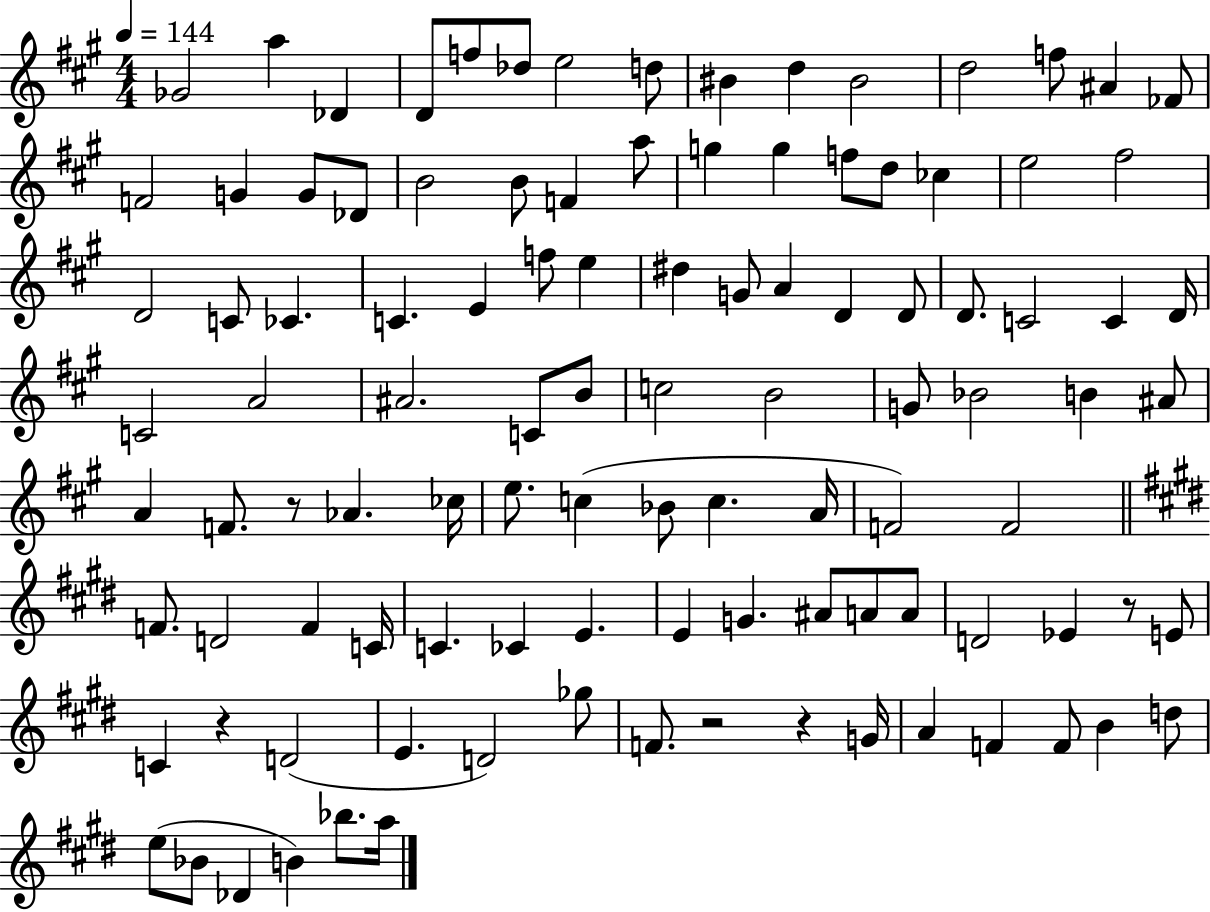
{
  \clef treble
  \numericTimeSignature
  \time 4/4
  \key a \major
  \tempo 4 = 144
  ges'2 a''4 des'4 | d'8 f''8 des''8 e''2 d''8 | bis'4 d''4 bis'2 | d''2 f''8 ais'4 fes'8 | \break f'2 g'4 g'8 des'8 | b'2 b'8 f'4 a''8 | g''4 g''4 f''8 d''8 ces''4 | e''2 fis''2 | \break d'2 c'8 ces'4. | c'4. e'4 f''8 e''4 | dis''4 g'8 a'4 d'4 d'8 | d'8. c'2 c'4 d'16 | \break c'2 a'2 | ais'2. c'8 b'8 | c''2 b'2 | g'8 bes'2 b'4 ais'8 | \break a'4 f'8. r8 aes'4. ces''16 | e''8. c''4( bes'8 c''4. a'16 | f'2) f'2 | \bar "||" \break \key e \major f'8. d'2 f'4 c'16 | c'4. ces'4 e'4. | e'4 g'4. ais'8 a'8 a'8 | d'2 ees'4 r8 e'8 | \break c'4 r4 d'2( | e'4. d'2) ges''8 | f'8. r2 r4 g'16 | a'4 f'4 f'8 b'4 d''8 | \break e''8( bes'8 des'4 b'4) bes''8. a''16 | \bar "|."
}